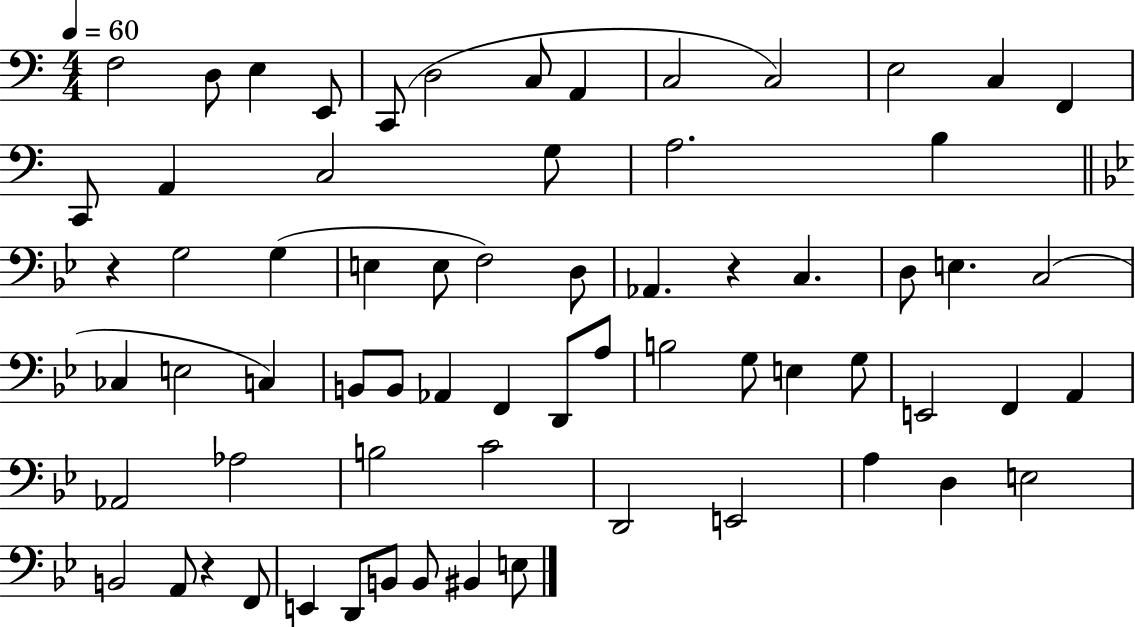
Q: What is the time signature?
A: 4/4